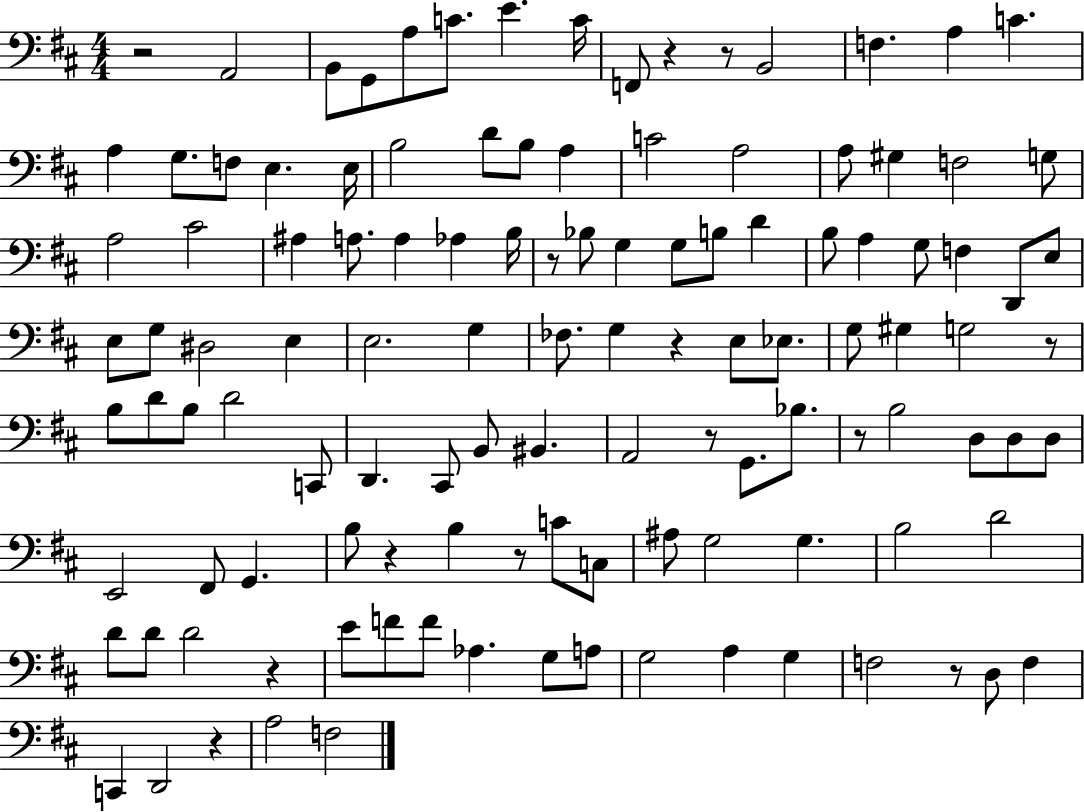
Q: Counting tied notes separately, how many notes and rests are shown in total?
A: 118